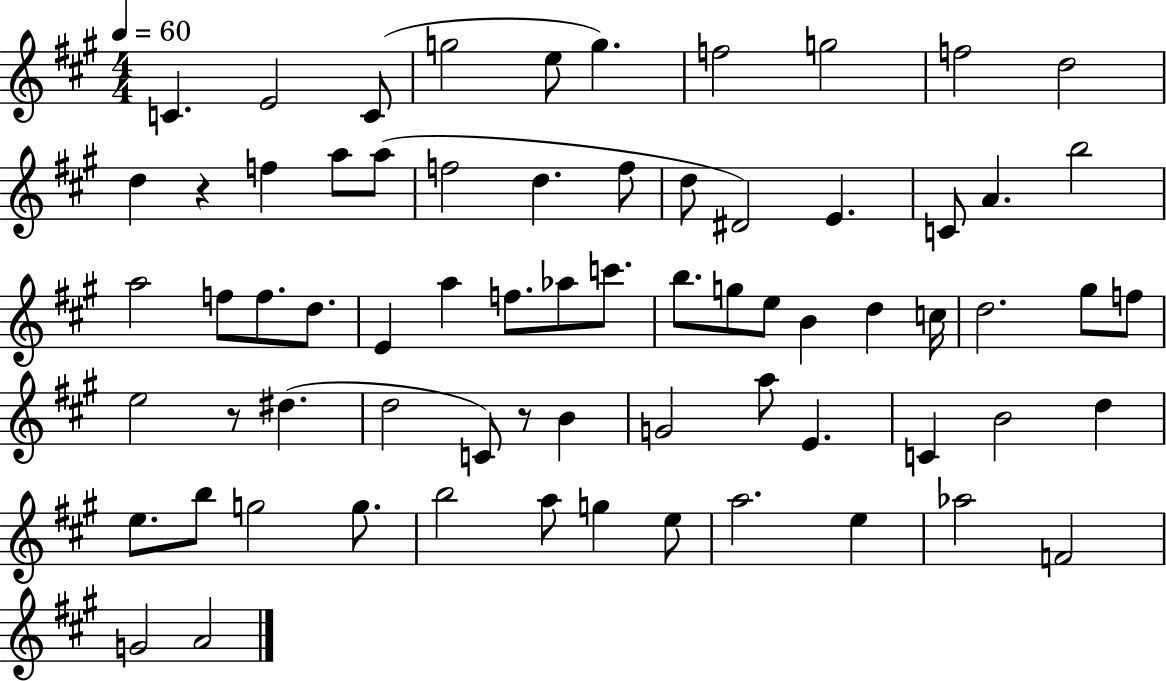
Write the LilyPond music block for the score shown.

{
  \clef treble
  \numericTimeSignature
  \time 4/4
  \key a \major
  \tempo 4 = 60
  c'4. e'2 c'8( | g''2 e''8 g''4.) | f''2 g''2 | f''2 d''2 | \break d''4 r4 f''4 a''8 a''8( | f''2 d''4. f''8 | d''8 dis'2) e'4. | c'8 a'4. b''2 | \break a''2 f''8 f''8. d''8. | e'4 a''4 f''8. aes''8 c'''8. | b''8. g''8 e''8 b'4 d''4 c''16 | d''2. gis''8 f''8 | \break e''2 r8 dis''4.( | d''2 c'8) r8 b'4 | g'2 a''8 e'4. | c'4 b'2 d''4 | \break e''8. b''8 g''2 g''8. | b''2 a''8 g''4 e''8 | a''2. e''4 | aes''2 f'2 | \break g'2 a'2 | \bar "|."
}